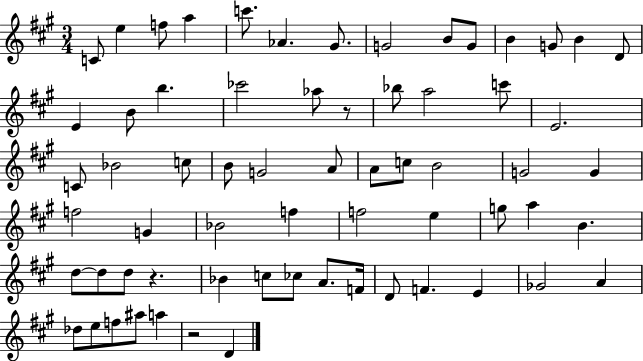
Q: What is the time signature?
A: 3/4